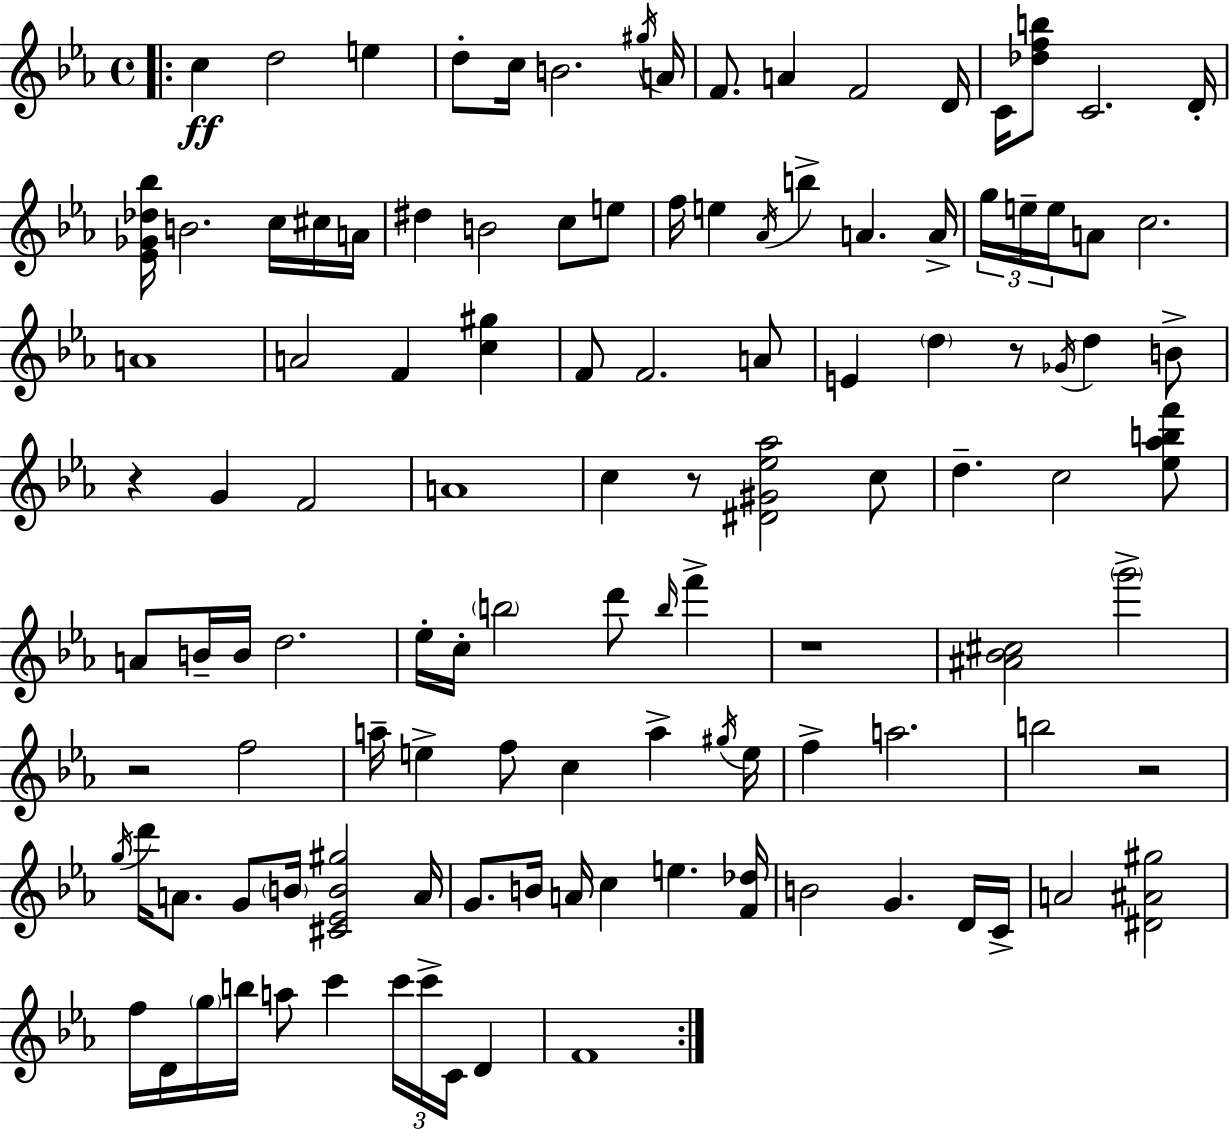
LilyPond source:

{
  \clef treble
  \time 4/4
  \defaultTimeSignature
  \key ees \major
  \repeat volta 2 { \bar ".|:" c''4\ff d''2 e''4 | d''8-. c''16 b'2. \acciaccatura { gis''16 } a'16 | f'8. a'4 f'2 d'16 | c'16 <des'' f'' b''>8 c'2. d'16-. | \break <ees' ges' des'' bes''>16 b'2. c''16 cis''16 a'16 | dis''4 b'2 c''8 e''8 | f''16 e''4 \acciaccatura { aes'16 } b''4-> a'4. a'16-> | \tuplet 3/2 { g''16 e''16-- e''16 } a'8 c''2. | \break a'1 | a'2 f'4 <c'' gis''>4 | f'8 f'2. a'8 | e'4 \parenthesize d''4 r8 \acciaccatura { ges'16 } d''4 b'8-> | \break r4 g'4 f'2 | a'1 | c''4 r8 <dis' gis' ees'' aes''>2 c''8 | d''4.-- c''2 <ees'' aes'' b'' f'''>8 | \break a'8 b'16-- b'16 d''2. | ees''16-. c''16-. \parenthesize b''2 d'''8 \grace { b''16 } f'''4-> | r1 | <ais' bes' cis''>2 \parenthesize g'''2-> | \break r2 f''2 | a''16-- e''4-> f''8 c''4 a''4-> \acciaccatura { gis''16 } e''16 | f''4-> a''2. | b''2 r2 | \break \acciaccatura { g''16 } d'''16 a'8. g'8 \parenthesize b'16 <cis' ees' b' gis''>2 a'16 | g'8. b'16 a'16 c''4 e''4. <f' des''>16 | b'2 g'4. d'16 c'16-> | a'2 <dis' ais' gis''>2 | \break f''16 d'16 \parenthesize g''16 b''16 a''8 c'''4 \tuplet 3/2 { c'''16 c'''16-> c'16 } d'4 | f'1 | }
}